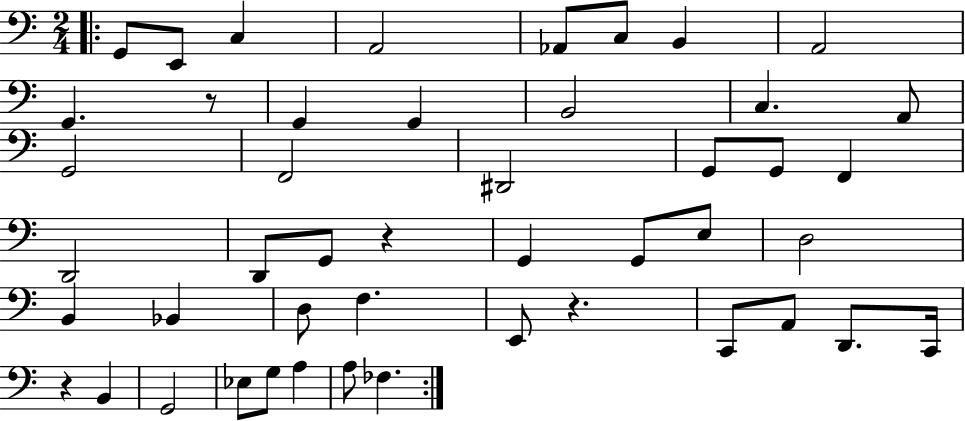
X:1
T:
M:2/4
L:1/8
K:C clef=bass
|: G,, E,, C,2 | A,,4 | _A,, C, B,,2 | A,,4 |
G,,3 z | G,,2 G,,2 | B,,4 | C,3 A,, |
G,,4 | F,,4 | ^D,,4 | G,, G,, F,,2 |
D,,4 | D,, G,, z2 | G,,2 G,, E, | D,4 |
B,,2 _B,,2 | D, F,3 | E,, z3 | C,, A,, D,,3/2 C,,/2 |
z2 B,,2 | G,,4 | _E, G, A,2 | A, _F,3 :|